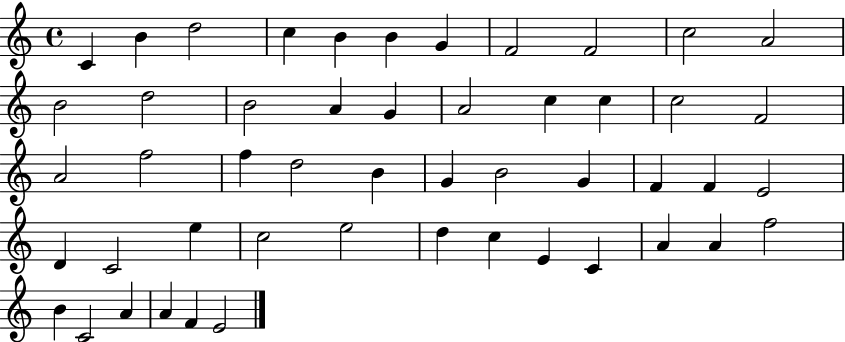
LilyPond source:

{
  \clef treble
  \time 4/4
  \defaultTimeSignature
  \key c \major
  c'4 b'4 d''2 | c''4 b'4 b'4 g'4 | f'2 f'2 | c''2 a'2 | \break b'2 d''2 | b'2 a'4 g'4 | a'2 c''4 c''4 | c''2 f'2 | \break a'2 f''2 | f''4 d''2 b'4 | g'4 b'2 g'4 | f'4 f'4 e'2 | \break d'4 c'2 e''4 | c''2 e''2 | d''4 c''4 e'4 c'4 | a'4 a'4 f''2 | \break b'4 c'2 a'4 | a'4 f'4 e'2 | \bar "|."
}